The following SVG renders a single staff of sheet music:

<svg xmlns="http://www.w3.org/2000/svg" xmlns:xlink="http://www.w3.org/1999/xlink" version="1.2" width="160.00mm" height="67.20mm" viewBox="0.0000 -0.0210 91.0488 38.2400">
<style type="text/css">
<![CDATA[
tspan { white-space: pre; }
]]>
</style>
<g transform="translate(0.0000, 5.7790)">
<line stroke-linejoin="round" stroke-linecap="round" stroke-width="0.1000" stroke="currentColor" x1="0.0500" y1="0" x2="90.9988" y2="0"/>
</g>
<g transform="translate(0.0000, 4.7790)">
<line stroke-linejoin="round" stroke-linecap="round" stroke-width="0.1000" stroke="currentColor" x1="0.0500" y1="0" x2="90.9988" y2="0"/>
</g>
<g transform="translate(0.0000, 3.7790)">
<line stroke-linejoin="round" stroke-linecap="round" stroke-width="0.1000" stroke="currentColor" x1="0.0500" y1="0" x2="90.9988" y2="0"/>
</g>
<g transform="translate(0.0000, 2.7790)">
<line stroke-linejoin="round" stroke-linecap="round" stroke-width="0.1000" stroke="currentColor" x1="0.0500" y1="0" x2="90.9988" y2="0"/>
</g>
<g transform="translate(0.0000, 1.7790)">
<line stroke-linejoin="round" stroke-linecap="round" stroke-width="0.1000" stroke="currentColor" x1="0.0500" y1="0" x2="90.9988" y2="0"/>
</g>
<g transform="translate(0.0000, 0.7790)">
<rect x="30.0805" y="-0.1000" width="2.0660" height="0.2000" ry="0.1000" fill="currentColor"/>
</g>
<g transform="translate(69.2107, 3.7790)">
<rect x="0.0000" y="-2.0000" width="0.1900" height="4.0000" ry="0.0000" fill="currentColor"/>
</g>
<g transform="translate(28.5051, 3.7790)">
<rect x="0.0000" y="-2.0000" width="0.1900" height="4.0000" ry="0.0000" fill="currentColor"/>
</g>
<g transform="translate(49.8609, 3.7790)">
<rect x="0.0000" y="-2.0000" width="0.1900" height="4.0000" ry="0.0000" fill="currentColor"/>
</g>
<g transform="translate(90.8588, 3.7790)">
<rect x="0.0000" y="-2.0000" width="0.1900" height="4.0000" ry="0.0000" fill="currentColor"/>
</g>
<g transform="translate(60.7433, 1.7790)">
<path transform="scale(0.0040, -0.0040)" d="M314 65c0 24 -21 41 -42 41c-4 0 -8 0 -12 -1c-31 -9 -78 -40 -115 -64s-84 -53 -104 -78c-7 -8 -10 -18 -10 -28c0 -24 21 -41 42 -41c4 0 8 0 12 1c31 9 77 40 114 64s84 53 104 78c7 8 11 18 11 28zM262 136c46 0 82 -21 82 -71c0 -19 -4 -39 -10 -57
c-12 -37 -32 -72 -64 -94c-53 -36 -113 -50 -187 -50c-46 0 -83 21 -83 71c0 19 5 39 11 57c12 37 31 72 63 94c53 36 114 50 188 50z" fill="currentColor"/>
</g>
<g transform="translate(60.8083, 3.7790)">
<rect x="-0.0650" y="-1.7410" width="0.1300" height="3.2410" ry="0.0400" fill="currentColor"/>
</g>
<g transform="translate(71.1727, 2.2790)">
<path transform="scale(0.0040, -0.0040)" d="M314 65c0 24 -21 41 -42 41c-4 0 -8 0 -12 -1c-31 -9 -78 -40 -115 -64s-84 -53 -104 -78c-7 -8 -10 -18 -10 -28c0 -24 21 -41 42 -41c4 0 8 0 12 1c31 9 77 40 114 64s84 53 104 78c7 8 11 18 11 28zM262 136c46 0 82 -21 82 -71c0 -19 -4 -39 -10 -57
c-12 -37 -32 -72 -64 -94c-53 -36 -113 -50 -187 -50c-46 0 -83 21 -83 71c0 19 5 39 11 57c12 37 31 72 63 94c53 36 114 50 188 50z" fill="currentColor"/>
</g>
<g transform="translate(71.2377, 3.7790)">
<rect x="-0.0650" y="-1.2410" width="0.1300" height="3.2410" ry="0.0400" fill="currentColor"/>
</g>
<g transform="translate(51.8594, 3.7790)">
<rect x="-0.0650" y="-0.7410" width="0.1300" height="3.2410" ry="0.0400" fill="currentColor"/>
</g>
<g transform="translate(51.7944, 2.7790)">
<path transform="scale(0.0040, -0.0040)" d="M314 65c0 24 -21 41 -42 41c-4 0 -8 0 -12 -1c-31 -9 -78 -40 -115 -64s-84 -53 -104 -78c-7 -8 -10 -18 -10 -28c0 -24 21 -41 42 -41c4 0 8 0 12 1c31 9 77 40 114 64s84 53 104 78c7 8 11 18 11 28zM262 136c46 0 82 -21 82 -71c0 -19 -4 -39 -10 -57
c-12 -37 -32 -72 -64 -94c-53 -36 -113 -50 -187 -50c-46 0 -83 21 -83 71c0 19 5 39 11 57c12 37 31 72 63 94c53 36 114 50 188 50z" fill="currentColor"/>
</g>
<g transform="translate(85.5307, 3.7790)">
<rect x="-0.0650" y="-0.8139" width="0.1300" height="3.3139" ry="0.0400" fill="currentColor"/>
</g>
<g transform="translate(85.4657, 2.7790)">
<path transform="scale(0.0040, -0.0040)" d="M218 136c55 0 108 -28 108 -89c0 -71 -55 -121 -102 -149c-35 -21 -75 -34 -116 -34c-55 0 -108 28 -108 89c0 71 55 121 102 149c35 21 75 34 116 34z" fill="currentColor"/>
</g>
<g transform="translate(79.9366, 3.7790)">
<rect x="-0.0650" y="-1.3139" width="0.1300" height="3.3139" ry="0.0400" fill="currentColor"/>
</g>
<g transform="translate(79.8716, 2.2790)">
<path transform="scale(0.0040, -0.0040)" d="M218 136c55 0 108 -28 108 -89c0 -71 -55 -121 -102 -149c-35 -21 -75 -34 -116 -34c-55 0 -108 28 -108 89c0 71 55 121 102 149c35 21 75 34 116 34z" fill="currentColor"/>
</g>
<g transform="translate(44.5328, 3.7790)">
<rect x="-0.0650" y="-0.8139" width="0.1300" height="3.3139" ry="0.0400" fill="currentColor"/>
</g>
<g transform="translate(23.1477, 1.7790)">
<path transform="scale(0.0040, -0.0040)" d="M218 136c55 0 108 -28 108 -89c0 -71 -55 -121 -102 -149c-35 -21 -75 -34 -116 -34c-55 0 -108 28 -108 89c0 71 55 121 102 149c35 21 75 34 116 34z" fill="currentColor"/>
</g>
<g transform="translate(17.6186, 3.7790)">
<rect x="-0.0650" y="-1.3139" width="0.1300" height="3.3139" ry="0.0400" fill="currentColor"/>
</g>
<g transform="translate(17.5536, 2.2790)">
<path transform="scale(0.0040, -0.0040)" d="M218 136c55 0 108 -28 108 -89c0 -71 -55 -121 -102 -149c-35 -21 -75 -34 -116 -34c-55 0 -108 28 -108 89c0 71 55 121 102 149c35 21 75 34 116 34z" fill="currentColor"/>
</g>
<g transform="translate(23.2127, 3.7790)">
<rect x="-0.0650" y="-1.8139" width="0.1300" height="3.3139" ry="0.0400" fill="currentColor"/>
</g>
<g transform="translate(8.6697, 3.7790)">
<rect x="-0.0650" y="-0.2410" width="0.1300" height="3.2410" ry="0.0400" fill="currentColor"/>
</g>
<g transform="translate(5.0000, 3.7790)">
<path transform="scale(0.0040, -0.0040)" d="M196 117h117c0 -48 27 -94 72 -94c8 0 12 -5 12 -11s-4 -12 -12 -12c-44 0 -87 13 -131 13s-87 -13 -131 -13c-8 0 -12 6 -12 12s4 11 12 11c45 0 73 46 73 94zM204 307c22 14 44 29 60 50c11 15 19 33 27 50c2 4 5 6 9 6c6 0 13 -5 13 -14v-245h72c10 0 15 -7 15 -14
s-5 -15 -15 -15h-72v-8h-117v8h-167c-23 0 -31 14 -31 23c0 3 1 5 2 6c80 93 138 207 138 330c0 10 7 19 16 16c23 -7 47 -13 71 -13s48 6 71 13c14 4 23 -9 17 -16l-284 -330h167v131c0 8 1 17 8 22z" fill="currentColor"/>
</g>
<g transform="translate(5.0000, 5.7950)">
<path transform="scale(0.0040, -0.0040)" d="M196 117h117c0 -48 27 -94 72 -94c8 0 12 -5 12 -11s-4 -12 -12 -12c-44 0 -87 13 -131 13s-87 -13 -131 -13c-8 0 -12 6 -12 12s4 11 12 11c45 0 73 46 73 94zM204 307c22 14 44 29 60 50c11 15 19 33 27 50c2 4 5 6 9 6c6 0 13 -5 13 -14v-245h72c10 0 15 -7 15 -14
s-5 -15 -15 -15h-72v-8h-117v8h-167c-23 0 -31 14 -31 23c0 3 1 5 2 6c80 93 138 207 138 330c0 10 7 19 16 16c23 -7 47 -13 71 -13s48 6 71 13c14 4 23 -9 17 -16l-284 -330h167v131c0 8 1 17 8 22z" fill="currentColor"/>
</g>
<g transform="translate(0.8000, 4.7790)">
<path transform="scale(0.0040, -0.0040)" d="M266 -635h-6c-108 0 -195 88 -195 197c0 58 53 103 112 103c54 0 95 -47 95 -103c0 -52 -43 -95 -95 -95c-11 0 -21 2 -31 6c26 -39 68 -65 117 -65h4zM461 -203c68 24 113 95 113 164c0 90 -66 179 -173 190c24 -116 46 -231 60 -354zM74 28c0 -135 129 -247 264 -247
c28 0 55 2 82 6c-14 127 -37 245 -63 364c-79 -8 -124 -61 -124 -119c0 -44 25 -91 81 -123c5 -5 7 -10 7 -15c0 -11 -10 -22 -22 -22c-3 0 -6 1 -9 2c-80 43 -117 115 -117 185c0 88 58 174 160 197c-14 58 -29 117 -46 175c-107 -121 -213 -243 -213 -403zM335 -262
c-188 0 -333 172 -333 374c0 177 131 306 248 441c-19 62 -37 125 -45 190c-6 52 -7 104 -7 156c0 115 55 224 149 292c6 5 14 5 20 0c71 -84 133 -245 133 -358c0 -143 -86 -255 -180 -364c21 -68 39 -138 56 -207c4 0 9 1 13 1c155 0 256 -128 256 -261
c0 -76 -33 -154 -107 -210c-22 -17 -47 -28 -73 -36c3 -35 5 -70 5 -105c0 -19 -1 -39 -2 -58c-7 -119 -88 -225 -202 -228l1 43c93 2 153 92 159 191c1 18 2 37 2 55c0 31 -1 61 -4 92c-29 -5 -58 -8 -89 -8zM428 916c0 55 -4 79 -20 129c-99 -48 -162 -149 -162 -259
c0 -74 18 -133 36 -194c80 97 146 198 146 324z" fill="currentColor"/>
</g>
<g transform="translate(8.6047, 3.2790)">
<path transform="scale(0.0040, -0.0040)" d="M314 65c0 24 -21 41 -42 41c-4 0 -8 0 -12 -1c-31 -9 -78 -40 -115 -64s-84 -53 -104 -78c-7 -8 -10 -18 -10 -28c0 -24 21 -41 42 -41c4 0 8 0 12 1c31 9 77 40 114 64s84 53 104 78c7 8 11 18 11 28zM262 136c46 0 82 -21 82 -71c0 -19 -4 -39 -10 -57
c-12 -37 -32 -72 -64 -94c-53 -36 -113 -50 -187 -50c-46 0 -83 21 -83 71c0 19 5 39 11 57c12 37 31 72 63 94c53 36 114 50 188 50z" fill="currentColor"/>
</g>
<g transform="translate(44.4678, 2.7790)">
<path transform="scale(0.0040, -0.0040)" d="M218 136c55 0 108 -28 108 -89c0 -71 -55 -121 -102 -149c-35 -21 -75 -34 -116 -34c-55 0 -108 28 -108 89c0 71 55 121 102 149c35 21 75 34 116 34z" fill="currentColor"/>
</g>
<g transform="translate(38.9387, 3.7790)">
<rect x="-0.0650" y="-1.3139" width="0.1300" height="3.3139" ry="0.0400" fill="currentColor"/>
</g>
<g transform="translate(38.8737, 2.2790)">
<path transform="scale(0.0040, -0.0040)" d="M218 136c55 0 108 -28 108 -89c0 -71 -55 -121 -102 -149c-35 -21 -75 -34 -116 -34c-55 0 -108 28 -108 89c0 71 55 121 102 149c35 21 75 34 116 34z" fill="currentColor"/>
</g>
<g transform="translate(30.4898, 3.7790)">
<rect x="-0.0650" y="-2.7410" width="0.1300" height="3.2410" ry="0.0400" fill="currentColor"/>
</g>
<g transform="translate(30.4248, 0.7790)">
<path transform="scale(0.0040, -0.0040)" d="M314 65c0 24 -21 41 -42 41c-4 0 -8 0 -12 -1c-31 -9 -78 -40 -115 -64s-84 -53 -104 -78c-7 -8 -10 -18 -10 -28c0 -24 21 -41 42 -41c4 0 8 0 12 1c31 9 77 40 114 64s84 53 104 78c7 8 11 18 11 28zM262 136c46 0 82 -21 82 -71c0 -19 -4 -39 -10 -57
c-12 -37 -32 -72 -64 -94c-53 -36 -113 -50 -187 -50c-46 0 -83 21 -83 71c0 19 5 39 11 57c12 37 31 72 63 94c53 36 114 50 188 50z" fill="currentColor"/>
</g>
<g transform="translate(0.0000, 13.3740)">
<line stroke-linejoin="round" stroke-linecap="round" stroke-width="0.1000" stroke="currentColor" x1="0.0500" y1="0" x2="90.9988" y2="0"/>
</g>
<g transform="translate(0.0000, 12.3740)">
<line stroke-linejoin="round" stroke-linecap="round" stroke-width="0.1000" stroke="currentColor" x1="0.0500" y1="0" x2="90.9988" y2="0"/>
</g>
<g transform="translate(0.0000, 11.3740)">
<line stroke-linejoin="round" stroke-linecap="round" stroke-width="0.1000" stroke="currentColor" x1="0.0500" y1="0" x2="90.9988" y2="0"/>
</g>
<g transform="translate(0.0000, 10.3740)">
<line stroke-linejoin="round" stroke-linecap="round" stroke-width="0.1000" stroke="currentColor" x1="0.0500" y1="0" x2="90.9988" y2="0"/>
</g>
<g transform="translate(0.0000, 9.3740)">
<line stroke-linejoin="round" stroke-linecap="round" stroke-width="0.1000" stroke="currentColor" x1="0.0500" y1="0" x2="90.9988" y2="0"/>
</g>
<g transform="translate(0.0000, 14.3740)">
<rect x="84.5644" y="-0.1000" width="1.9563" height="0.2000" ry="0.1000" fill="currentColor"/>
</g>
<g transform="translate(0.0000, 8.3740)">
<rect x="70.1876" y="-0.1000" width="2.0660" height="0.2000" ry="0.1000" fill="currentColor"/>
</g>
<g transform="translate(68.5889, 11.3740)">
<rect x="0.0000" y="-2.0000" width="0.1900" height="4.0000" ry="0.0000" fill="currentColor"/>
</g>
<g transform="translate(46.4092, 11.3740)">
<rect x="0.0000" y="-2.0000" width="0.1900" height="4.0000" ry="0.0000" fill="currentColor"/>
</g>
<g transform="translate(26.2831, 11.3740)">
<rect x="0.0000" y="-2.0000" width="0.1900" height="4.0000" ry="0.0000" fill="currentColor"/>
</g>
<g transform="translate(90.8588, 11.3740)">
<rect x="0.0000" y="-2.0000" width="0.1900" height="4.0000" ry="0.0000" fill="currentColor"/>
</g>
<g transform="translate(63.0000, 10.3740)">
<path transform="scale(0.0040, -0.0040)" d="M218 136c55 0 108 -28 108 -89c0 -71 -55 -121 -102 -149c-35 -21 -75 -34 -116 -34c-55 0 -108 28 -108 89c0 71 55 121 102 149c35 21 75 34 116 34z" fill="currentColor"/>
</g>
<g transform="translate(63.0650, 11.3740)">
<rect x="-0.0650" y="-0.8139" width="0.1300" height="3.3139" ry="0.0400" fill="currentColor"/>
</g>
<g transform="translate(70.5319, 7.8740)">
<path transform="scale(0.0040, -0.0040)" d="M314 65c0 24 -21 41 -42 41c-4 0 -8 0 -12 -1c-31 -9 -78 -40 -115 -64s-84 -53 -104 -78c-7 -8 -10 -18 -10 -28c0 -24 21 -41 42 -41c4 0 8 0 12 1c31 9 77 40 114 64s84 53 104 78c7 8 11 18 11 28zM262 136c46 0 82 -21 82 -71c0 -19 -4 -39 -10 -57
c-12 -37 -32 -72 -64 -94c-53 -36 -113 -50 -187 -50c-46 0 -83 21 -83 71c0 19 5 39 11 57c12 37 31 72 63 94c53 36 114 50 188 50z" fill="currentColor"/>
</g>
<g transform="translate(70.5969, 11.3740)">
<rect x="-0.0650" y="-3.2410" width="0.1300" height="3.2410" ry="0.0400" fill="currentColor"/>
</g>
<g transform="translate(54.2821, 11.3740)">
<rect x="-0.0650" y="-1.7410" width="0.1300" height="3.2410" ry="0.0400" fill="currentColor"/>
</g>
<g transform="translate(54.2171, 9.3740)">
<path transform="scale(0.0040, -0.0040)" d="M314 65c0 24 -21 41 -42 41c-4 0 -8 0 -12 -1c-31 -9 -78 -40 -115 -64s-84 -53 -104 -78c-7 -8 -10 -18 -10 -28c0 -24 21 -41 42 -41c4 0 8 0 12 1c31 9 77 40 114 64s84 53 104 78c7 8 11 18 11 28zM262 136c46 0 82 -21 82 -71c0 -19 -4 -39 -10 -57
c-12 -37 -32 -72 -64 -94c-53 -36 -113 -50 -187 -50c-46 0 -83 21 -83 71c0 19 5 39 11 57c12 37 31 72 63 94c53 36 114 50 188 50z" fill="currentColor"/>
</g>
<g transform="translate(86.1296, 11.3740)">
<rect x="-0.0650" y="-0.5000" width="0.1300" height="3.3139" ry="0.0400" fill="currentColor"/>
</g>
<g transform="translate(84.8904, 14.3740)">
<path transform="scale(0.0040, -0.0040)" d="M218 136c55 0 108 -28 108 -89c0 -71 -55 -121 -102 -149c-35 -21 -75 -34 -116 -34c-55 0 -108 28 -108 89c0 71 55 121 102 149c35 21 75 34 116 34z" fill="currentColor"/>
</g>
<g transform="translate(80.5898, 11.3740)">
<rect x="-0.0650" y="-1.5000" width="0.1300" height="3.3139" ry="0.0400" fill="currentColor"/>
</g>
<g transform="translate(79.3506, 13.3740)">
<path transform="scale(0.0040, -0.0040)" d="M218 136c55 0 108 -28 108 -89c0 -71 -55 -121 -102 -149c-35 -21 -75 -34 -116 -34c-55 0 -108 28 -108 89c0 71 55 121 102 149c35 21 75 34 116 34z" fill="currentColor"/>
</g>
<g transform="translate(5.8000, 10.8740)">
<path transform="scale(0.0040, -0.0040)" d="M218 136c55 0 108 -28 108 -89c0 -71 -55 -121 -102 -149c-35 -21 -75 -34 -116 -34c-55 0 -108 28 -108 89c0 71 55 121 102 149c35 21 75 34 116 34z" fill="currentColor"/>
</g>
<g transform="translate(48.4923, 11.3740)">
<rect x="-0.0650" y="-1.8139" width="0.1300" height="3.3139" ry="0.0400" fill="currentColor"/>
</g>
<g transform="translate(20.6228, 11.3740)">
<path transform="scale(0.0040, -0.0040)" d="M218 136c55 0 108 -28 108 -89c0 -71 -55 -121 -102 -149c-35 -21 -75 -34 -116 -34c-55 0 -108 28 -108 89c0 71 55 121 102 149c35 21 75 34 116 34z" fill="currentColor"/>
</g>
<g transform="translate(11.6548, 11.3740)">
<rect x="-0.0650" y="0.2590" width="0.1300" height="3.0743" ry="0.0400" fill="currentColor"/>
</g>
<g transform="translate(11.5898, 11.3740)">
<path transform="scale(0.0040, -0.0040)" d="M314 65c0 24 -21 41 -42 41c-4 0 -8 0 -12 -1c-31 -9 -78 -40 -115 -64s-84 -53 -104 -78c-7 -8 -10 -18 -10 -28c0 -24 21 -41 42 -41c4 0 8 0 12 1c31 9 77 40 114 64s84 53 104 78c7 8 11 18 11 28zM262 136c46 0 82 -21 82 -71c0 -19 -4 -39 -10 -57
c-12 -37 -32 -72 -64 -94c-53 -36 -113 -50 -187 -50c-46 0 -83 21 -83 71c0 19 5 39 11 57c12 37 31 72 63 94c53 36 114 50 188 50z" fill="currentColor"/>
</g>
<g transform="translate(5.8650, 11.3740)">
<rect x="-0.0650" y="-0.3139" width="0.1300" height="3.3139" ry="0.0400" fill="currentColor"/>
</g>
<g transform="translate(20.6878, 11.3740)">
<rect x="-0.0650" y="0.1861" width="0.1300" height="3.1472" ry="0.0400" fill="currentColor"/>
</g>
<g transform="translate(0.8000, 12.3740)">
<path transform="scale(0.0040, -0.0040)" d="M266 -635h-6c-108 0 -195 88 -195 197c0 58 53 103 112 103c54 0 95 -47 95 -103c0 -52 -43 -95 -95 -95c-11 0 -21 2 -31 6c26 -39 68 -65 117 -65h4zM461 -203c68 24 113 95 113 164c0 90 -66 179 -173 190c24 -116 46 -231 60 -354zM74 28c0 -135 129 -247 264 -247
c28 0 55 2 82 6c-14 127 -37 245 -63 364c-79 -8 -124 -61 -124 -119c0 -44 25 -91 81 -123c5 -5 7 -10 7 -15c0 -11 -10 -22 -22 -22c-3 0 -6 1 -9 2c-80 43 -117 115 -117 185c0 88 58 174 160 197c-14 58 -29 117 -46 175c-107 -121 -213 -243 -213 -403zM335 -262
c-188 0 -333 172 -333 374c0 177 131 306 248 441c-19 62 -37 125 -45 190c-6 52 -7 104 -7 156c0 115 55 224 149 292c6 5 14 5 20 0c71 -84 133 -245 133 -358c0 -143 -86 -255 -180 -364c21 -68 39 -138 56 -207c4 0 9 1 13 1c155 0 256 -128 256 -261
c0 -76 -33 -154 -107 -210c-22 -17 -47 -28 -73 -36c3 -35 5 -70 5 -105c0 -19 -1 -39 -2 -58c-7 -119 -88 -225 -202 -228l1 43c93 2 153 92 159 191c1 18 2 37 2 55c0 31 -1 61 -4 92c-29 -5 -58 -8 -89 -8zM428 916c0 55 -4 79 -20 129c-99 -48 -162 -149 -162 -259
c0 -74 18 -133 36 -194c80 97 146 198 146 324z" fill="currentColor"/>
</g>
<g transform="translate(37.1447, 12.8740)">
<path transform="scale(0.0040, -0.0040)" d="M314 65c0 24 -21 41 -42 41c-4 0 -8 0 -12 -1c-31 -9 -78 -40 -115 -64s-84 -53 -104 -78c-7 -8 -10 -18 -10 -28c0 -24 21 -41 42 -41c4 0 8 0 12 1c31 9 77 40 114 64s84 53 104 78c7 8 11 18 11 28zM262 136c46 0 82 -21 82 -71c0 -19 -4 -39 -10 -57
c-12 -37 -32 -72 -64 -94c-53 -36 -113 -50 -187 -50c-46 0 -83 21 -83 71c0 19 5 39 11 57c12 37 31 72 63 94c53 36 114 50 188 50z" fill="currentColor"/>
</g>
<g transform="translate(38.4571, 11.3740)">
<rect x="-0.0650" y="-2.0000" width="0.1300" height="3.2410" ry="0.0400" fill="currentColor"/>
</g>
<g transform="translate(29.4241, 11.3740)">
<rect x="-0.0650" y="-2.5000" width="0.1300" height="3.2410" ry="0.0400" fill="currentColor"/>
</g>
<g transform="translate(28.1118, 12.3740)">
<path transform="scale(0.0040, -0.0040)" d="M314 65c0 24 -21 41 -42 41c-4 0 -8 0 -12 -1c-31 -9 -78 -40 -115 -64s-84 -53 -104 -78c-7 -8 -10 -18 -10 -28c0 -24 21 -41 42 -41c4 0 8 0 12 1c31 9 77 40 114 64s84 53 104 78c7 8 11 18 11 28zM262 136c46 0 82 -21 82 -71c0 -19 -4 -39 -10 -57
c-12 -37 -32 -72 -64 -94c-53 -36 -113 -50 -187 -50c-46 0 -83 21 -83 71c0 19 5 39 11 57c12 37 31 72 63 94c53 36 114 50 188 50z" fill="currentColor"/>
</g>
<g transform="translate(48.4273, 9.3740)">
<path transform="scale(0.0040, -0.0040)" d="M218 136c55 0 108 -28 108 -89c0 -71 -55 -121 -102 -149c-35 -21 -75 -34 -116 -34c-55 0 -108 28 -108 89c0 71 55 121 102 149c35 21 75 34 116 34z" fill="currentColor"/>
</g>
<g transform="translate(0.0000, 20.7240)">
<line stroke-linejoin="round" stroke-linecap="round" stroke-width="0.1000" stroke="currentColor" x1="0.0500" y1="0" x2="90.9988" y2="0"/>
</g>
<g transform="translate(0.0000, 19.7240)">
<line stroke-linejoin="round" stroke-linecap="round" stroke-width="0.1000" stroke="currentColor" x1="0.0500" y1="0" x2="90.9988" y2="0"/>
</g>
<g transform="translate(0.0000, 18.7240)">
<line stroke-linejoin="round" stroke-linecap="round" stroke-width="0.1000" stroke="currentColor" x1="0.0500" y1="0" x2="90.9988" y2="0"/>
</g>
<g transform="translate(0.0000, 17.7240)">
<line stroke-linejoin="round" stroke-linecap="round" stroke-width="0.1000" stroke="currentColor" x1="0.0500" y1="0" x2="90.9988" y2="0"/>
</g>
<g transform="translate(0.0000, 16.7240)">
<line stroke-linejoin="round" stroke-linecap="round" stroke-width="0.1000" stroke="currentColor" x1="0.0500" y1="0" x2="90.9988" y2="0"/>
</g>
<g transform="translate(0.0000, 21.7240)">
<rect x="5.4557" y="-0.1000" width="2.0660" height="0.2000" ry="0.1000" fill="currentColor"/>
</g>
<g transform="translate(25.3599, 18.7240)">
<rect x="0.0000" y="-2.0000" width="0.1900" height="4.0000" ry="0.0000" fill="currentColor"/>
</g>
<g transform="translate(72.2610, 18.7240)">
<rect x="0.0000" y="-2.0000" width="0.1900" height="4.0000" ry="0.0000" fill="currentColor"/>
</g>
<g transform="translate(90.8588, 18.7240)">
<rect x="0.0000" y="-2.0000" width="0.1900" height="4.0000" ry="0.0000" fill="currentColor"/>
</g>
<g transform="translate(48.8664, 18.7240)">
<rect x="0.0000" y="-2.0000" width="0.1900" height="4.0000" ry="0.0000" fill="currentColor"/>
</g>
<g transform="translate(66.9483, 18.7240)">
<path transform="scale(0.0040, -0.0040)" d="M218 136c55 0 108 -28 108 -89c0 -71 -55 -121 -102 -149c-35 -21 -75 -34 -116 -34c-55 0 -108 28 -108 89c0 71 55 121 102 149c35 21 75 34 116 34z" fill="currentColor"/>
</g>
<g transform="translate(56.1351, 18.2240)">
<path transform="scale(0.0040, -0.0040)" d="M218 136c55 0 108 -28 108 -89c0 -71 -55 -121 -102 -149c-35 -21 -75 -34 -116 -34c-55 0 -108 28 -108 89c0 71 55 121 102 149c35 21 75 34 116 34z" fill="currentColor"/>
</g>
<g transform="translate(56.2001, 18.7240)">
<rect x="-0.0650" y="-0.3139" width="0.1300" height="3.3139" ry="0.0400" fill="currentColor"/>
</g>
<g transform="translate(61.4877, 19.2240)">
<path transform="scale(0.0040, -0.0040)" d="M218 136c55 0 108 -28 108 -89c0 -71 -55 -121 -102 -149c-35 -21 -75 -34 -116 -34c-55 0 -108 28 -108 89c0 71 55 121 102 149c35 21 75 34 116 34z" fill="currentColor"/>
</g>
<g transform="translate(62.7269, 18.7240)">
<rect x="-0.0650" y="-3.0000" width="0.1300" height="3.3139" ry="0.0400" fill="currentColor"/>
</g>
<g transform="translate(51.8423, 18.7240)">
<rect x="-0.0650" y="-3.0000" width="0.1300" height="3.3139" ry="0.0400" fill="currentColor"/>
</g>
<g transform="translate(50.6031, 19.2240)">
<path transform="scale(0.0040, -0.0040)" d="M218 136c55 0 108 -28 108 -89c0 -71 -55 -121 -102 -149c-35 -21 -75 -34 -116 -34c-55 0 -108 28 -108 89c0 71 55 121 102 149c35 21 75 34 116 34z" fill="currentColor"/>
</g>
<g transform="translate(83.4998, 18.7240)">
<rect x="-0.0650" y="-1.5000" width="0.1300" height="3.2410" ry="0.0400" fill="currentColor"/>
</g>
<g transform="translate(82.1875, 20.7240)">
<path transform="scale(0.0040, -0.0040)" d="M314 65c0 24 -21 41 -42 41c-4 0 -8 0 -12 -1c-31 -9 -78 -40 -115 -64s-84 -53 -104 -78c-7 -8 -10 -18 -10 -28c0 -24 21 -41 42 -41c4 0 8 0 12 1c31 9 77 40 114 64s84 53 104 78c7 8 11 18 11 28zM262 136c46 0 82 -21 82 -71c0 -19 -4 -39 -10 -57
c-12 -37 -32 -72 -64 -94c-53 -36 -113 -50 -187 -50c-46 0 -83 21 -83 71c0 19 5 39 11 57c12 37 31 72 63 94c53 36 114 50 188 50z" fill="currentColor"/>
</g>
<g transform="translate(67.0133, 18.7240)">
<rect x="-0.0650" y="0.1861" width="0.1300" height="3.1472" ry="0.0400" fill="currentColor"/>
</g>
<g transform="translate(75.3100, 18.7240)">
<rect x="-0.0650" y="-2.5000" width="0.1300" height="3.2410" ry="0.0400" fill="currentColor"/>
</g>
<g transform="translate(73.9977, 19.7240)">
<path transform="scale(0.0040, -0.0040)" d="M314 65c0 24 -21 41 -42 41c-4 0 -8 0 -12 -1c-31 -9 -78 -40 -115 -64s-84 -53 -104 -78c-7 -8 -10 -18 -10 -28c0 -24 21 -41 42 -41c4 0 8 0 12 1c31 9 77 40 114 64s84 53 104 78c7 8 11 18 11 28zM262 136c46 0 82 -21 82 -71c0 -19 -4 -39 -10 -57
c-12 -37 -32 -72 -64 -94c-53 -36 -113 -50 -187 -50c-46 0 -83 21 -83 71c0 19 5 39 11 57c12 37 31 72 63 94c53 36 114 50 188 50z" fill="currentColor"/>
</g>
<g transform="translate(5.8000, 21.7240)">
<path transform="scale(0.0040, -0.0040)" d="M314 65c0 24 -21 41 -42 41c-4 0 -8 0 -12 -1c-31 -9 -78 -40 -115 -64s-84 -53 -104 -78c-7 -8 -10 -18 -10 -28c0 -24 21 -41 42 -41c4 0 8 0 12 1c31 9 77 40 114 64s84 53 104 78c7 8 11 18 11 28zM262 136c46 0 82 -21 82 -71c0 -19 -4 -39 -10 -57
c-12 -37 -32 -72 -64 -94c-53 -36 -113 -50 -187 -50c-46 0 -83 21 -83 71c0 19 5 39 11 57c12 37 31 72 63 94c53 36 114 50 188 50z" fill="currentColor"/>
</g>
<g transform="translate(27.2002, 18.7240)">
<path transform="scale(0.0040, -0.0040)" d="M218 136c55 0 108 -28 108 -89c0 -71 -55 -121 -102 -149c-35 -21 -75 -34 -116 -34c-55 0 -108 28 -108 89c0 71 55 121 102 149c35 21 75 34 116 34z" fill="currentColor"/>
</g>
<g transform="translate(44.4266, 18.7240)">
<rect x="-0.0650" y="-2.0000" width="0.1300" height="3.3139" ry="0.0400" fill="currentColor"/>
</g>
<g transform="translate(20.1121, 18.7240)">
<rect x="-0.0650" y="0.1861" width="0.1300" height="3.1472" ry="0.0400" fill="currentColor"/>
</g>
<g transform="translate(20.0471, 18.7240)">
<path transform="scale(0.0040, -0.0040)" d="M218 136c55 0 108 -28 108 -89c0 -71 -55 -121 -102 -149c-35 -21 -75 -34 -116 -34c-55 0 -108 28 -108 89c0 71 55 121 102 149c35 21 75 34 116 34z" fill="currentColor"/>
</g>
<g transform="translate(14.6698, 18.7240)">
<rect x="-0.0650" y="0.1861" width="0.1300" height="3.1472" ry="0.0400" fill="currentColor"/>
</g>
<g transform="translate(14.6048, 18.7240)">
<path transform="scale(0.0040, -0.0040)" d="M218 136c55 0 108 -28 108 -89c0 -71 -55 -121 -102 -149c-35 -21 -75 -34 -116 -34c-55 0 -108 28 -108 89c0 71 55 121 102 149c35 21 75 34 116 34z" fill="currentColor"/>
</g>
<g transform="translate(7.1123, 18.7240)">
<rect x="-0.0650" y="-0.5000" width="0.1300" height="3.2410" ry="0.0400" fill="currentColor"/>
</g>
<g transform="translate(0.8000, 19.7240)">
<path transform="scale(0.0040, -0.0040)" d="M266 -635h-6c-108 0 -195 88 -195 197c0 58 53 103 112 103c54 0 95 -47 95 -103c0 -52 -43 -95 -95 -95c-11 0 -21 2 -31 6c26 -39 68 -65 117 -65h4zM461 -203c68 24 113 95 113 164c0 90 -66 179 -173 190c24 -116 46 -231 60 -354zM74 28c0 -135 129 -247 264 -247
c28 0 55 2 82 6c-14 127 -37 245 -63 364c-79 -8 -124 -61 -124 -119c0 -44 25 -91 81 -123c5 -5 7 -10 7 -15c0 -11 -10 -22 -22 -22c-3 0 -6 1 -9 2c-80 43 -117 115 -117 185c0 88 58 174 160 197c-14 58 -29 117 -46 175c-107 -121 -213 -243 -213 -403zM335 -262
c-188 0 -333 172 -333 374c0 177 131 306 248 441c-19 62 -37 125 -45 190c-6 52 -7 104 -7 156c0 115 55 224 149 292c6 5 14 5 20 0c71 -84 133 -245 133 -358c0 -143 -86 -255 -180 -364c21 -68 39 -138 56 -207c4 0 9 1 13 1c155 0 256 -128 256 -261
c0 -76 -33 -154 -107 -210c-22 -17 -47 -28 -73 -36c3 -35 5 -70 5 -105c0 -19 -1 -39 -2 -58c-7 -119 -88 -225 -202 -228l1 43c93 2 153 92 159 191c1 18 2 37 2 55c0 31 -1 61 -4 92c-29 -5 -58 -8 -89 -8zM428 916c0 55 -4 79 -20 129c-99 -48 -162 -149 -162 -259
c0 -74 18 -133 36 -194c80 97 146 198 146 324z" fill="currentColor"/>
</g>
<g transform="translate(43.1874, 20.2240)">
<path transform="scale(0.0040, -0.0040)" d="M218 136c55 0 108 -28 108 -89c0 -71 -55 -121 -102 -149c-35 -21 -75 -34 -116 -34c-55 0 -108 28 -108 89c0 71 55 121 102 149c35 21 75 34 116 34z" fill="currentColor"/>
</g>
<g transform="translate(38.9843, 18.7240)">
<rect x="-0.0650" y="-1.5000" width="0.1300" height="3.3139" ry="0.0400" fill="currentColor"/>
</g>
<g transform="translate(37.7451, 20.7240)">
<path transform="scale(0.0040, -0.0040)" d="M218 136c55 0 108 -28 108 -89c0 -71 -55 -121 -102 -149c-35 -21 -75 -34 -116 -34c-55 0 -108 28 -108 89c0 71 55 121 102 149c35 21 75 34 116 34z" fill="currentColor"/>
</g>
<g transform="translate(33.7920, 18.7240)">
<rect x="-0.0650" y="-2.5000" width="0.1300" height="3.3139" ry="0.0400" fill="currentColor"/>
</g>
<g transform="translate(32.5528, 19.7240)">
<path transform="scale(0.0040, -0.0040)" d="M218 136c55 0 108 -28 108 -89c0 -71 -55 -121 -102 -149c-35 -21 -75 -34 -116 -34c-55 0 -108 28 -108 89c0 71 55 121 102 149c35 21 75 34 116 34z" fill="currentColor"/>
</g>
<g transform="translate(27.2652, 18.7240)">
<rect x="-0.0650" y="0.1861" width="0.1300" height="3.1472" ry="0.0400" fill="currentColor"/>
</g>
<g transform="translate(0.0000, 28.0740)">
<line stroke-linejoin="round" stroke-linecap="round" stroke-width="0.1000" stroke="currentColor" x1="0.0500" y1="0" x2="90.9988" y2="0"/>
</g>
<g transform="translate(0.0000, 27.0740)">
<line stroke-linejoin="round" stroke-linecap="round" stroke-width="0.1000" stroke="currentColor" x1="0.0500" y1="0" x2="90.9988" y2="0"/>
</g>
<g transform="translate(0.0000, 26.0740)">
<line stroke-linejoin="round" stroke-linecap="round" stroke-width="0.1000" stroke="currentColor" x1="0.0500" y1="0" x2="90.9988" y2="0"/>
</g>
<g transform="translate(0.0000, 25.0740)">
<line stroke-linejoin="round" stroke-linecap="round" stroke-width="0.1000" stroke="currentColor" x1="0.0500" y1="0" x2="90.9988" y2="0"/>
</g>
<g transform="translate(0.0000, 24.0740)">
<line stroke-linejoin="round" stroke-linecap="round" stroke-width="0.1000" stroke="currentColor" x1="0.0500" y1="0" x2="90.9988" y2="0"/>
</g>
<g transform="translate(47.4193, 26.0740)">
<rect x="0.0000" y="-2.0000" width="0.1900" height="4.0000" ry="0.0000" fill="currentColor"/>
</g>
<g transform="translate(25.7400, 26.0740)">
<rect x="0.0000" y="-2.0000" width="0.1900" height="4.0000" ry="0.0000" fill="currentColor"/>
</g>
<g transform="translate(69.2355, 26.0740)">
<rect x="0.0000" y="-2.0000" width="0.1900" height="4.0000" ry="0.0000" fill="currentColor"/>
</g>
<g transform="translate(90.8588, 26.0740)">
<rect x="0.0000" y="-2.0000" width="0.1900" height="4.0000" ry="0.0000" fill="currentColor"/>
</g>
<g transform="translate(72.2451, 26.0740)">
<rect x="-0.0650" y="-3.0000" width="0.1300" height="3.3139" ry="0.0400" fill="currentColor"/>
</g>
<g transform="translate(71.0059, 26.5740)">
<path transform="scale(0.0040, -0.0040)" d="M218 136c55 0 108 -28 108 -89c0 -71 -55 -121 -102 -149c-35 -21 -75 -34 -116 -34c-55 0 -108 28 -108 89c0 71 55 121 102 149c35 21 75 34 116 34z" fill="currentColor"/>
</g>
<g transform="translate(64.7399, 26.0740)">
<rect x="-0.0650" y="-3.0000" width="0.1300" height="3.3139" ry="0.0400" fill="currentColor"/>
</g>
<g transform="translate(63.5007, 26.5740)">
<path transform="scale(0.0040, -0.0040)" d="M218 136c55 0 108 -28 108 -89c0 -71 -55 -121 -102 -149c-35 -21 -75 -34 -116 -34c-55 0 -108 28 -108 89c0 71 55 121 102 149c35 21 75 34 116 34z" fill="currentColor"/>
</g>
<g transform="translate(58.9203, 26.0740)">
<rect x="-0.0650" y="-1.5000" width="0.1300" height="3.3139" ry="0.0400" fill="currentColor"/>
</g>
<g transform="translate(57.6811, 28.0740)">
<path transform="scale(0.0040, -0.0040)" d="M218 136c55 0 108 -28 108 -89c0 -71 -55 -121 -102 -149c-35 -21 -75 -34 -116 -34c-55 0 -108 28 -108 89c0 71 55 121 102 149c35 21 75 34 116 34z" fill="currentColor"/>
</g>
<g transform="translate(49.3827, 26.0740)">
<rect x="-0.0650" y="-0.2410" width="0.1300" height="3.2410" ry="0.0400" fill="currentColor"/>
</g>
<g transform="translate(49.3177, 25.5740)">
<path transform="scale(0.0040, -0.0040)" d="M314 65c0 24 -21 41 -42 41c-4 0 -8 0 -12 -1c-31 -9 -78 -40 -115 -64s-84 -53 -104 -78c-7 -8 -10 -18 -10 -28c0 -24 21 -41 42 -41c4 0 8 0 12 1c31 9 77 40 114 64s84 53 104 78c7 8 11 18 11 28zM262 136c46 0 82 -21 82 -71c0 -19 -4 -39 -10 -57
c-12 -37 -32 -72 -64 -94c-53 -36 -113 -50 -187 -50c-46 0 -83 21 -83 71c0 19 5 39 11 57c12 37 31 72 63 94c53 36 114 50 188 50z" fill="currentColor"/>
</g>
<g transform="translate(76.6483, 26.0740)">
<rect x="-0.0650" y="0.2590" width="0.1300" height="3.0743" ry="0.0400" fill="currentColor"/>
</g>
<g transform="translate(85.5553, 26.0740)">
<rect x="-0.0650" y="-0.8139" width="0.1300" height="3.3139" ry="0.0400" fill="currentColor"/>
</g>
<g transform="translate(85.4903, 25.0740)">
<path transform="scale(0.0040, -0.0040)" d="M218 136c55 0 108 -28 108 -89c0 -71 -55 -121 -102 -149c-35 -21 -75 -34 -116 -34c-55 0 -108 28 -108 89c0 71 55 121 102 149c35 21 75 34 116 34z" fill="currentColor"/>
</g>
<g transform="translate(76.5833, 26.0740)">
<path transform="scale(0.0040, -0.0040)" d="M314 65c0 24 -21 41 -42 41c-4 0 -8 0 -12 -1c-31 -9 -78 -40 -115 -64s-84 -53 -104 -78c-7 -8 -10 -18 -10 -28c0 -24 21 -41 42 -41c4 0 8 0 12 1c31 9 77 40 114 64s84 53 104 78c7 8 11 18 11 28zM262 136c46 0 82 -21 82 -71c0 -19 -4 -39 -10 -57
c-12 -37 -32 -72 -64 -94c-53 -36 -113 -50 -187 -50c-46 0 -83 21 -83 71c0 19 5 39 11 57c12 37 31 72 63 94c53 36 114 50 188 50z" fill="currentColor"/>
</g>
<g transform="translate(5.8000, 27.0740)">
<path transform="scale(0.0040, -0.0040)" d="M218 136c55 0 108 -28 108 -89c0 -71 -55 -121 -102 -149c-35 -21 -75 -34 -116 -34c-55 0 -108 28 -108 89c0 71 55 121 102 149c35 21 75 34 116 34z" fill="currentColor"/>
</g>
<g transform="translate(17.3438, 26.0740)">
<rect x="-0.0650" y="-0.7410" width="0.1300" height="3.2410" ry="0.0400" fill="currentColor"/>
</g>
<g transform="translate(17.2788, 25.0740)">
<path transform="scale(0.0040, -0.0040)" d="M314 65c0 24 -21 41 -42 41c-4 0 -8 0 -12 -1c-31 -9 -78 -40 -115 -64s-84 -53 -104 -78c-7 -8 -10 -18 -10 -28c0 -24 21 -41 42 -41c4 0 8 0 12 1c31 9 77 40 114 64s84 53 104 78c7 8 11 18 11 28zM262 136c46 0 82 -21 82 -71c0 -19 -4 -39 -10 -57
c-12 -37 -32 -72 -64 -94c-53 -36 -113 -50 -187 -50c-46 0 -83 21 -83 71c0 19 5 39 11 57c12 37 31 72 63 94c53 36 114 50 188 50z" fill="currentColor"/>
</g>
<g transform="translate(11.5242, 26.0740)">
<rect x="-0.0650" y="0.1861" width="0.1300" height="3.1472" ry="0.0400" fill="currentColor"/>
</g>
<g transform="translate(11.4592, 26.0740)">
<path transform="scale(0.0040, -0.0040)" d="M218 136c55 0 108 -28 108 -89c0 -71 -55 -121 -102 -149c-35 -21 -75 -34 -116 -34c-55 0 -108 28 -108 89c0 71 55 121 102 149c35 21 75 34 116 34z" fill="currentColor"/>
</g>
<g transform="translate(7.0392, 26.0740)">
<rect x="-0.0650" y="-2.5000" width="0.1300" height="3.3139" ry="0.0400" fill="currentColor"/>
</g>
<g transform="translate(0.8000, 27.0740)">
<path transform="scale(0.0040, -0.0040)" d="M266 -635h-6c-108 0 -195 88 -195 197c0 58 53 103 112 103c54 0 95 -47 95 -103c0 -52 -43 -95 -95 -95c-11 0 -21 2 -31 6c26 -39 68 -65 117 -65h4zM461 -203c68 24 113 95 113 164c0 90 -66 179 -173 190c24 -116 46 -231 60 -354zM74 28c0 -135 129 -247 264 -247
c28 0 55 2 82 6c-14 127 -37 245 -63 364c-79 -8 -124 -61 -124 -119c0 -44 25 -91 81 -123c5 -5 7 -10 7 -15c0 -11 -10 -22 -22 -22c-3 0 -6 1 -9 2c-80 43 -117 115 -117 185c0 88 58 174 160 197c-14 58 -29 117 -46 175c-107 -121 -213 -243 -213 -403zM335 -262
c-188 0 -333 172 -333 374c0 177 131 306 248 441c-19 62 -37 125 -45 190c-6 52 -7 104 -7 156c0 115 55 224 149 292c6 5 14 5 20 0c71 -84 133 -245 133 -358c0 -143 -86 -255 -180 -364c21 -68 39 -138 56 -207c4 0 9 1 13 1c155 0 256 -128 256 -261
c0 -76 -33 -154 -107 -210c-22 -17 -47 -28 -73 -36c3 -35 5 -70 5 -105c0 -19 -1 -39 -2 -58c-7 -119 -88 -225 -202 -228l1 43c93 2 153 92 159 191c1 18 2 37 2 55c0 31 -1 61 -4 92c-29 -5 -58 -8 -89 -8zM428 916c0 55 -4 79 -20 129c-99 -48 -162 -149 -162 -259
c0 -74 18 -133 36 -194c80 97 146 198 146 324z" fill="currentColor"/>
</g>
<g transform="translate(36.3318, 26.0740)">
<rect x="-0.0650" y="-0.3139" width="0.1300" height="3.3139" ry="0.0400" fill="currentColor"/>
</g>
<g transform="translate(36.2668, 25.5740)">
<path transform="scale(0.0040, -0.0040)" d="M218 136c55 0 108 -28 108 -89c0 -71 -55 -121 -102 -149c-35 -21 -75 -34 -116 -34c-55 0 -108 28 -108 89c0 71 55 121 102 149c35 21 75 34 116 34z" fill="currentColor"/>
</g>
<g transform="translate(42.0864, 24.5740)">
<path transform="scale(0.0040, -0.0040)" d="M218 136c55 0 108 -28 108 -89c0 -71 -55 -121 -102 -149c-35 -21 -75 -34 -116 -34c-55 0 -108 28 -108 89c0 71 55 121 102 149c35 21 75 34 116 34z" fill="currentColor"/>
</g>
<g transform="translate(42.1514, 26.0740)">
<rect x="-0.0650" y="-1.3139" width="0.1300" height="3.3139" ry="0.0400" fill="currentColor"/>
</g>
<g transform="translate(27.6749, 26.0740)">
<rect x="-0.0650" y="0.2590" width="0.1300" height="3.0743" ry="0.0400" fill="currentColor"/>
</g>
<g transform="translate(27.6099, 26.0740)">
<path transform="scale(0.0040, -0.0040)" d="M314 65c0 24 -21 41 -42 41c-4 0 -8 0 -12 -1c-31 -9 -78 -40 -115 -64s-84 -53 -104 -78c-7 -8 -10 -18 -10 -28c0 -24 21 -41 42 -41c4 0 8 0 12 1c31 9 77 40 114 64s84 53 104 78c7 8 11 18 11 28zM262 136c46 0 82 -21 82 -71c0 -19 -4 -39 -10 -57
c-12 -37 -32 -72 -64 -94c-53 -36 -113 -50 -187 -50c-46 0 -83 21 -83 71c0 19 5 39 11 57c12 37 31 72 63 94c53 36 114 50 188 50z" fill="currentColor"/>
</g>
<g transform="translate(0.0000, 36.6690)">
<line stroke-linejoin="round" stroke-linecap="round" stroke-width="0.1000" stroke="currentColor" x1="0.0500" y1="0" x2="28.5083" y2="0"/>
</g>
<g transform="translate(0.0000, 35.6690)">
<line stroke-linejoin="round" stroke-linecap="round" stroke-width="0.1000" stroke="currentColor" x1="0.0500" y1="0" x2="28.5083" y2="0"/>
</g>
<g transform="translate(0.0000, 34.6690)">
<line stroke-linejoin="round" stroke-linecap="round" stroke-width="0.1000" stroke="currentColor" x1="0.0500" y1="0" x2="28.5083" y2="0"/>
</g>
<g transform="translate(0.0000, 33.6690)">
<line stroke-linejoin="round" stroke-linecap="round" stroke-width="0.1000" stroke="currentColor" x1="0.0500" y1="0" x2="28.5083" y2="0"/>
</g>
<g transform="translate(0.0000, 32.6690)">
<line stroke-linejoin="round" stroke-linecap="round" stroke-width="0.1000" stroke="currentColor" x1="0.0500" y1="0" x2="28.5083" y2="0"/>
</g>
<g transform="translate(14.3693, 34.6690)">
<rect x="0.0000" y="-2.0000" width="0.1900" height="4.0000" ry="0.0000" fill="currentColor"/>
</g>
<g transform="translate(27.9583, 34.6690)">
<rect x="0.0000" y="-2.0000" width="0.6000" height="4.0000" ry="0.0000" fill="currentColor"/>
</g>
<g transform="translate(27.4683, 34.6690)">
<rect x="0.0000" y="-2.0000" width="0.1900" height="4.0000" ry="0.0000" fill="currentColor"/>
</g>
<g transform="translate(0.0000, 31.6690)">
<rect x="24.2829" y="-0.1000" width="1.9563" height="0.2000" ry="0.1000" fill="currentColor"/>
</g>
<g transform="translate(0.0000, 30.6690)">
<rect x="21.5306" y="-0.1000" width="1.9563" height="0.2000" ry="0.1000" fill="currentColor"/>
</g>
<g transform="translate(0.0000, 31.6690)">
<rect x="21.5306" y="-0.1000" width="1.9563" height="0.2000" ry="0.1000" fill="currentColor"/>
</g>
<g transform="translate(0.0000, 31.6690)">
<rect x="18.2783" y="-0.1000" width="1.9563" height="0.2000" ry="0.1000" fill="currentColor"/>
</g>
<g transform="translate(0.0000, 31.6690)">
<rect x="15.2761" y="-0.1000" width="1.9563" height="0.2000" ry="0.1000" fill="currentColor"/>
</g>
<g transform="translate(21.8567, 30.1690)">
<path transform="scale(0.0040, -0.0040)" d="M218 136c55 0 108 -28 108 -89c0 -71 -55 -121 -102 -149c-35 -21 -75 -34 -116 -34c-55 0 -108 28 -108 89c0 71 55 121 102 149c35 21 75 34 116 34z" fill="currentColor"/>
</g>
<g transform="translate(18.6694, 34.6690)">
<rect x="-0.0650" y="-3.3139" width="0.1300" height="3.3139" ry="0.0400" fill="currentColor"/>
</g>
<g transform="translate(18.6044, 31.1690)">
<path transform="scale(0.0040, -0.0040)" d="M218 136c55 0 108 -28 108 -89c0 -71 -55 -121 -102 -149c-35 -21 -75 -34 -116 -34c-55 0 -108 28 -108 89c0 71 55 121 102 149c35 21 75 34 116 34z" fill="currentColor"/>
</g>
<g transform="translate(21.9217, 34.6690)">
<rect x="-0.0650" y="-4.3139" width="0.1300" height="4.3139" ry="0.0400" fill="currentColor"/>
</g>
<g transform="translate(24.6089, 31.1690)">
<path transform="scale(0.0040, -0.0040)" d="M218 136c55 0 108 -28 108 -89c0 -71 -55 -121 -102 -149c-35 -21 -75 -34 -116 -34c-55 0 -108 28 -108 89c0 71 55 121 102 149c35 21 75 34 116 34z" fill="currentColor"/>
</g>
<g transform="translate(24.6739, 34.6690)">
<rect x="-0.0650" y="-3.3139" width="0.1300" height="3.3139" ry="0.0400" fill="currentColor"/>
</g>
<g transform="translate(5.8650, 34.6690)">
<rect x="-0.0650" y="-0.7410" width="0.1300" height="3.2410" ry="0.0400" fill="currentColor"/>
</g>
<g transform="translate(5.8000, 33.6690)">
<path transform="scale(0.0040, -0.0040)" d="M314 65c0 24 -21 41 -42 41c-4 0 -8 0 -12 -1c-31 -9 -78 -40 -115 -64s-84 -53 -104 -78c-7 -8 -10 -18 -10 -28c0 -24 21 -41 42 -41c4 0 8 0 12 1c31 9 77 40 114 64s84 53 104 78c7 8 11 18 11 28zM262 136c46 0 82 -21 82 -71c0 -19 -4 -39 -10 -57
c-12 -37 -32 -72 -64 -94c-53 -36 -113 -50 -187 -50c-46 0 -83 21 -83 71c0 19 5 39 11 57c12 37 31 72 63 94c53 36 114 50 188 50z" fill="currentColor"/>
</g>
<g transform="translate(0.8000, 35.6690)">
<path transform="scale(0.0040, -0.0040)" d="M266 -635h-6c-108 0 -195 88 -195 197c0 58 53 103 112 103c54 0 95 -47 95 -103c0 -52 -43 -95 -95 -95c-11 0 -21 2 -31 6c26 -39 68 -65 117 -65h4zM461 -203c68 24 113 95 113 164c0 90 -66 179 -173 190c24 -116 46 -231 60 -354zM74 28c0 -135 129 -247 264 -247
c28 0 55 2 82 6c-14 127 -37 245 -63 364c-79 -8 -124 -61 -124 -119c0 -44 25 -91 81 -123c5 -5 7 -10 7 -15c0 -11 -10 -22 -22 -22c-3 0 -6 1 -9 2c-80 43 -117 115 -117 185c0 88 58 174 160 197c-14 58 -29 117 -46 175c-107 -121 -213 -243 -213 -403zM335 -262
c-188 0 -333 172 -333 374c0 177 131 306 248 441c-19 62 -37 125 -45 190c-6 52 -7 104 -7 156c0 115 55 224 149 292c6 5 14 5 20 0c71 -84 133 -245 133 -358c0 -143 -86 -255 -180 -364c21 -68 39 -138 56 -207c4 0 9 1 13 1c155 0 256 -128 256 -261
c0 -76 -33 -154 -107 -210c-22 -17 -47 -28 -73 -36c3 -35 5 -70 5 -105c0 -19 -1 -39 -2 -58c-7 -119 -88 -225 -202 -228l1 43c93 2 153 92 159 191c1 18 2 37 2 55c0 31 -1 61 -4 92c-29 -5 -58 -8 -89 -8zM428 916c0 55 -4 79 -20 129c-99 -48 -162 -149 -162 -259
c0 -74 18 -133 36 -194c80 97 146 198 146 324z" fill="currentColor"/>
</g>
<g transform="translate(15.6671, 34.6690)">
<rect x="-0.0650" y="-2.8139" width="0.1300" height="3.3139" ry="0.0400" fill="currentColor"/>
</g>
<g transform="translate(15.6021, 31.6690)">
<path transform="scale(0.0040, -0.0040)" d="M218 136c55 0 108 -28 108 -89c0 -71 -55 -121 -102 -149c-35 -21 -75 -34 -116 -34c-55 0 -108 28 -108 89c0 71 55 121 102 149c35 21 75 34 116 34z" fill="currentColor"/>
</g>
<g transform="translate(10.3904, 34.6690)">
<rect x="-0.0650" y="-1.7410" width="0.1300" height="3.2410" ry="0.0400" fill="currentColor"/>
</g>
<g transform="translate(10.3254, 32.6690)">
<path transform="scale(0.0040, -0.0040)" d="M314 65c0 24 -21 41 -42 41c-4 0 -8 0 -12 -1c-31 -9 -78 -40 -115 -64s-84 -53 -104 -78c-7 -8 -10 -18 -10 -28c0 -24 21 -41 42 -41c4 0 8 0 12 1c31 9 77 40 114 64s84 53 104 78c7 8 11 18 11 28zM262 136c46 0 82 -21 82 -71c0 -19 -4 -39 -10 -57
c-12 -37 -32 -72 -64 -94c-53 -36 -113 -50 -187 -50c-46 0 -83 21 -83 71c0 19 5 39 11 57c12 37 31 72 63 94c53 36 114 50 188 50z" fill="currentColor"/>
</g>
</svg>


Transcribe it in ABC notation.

X:1
T:
M:4/4
L:1/8
K:C
c4 e2 f2 | a4 e2 d2 | d4 f4 | e4 e2 d2 |
c2 B4 B2 | G4 F4 | f2 f4 d2 | b4 E2 C2 |
C4 B2 B2 | B2 G2 E2 F2 | A2 c2 A2 B2 | G4 E4 |
G2 B2 d4 | B4 c2 e2 | c4 E2 A2 | A2 B4 d2 |
d4 f4 | a2 b2 d'2 b2 |]